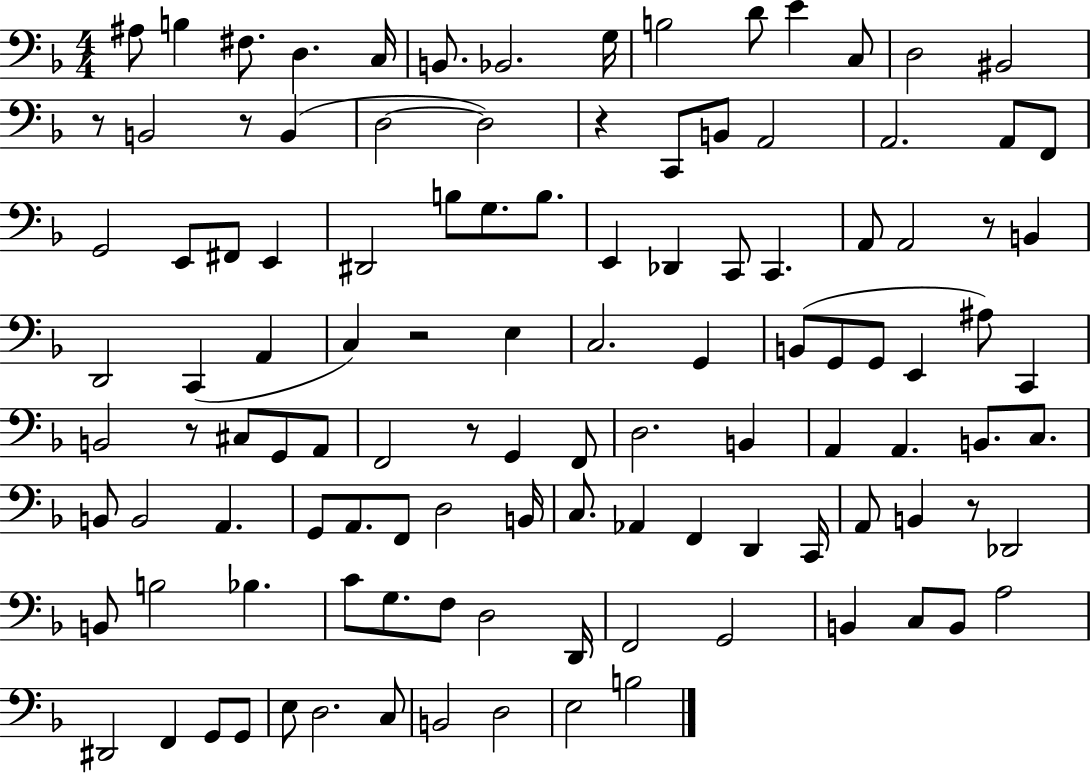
X:1
T:
M:4/4
L:1/8
K:F clef=bass
^A, =B,2 ^F,3/2 D,3 C,/2 | =B,,3/2 _B,,6 G,/2 | =B,4 D E2 C, | D,4 ^B,,4 |
z =B,,4 z (=B,,2 | D,4- D,4) | z2 C,, =B,, A,,4 | A,,6 A,, F,, |
G,,4 E,, ^F,, E,,2 | ^D,,4 =B, G,3/2 =B,3/2 | E,,2 _D,,2 C,, C,,3 | A,, A,,4 z =B,,2 |
D,,4 (C,,2 A,,2 | C,2) z4 E,2 | C,6 G,,2 | (=B,, G,, G,, E,,2 ^A,) C,,2 |
=B,,4 z ^C, G,, A,, | F,,4 z G,,2 F,, | D,6 =B,,2 | A,,2 A,,3 =B,,3/2 C,3/2 |
=B,, =B,,4 A,,3 | G,, A,,3/2 F,, D,4 =B,,/2 | C,3/2 _A,,2 F,,2 D,,2 C,,/2 | A,, =B,,2 z _D,,4 |
=B,, =B,4 _B,3 | C G,3/2 F, D,4 D,,/2 | F,,4 G,,4 | =B,,2 C, =B,, A,4 |
^D,,4 F,,2 G,, G,, | E, D,6 C, | =B,,4 D,4 | E,4 =B,4 |]